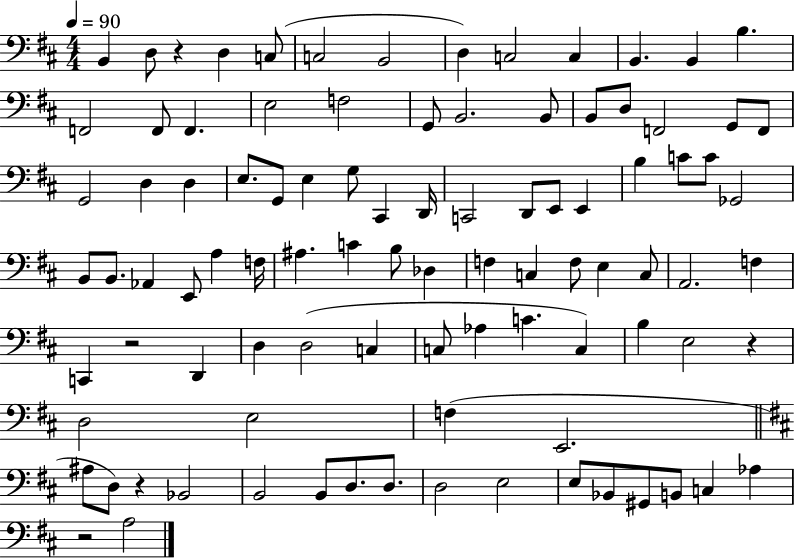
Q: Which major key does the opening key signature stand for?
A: D major